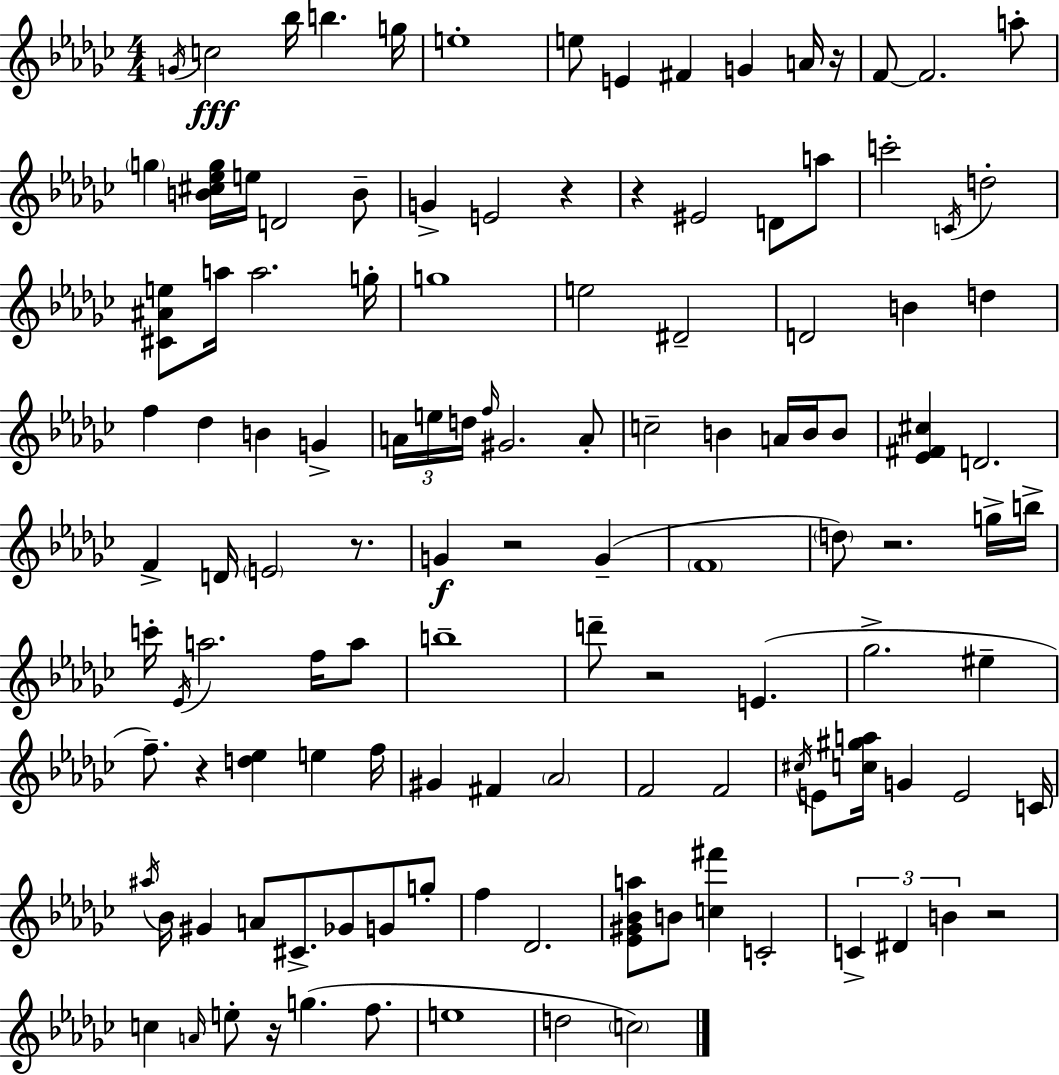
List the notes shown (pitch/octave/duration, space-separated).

{G4/s} C5/h Bb5/s B5/q. G5/s E5/w E5/e E4/q F#4/q G4/q A4/s R/s F4/e F4/h. A5/e G5/q [B4,C#5,Eb5,G5]/s E5/s D4/h B4/e G4/q E4/h R/q R/q E#4/h D4/e A5/e C6/h {C4/s} D5/h [C#4,A#4,E5]/e A5/s A5/h. G5/s G5/w E5/h D#4/h D4/h B4/q D5/q F5/q Db5/q B4/q G4/q 3(A4/s E5/s D5/s) {F5/s} G#4/h. A4/e C5/h B4/q A4/s B4/s B4/e [Eb4,F#4,C#5]/q D4/h. F4/q D4/s E4/h R/e. G4/q R/h G4/q F4/w D5/e R/h. G5/s B5/s C6/s {Eb4/s} A5/h. F5/s A5/e B5/w D6/e R/h E4/q. Gb5/h. E#5/q F5/e. R/q [D5,Eb5]/q E5/q F5/s G#4/q F#4/q Ab4/h F4/h F4/h {C#5/s} E4/e [C5,G#5,A5]/s G4/q E4/h C4/s {A#5/s} Bb4/s G#4/q A4/e C#4/e. Gb4/e G4/e G5/e F5/q Db4/h. [Eb4,G#4,Bb4,A5]/e B4/e [C5,F#6]/q C4/h 3(C4/q D#4/q B4/q) R/h C5/q {A4/s} E5/e R/s G5/q. F5/e. E5/w D5/h C5/h